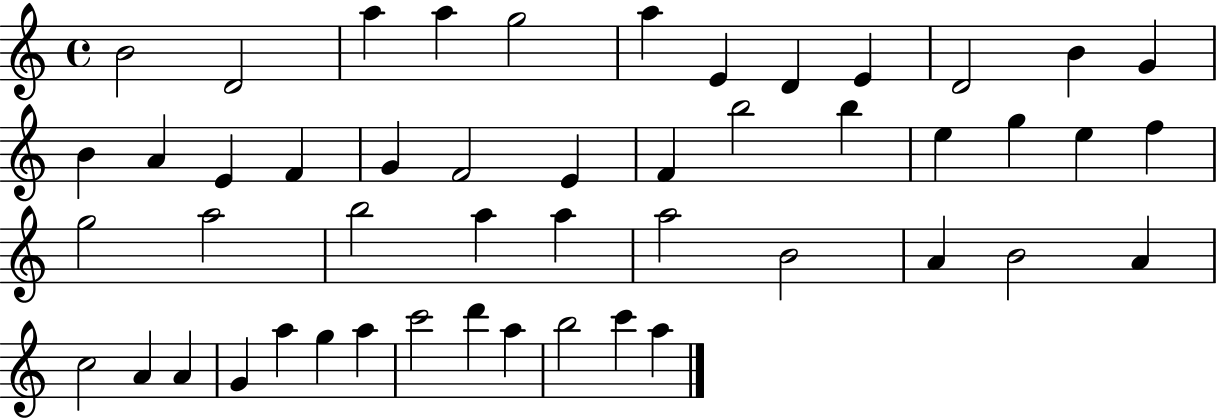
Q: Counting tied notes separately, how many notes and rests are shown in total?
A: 49